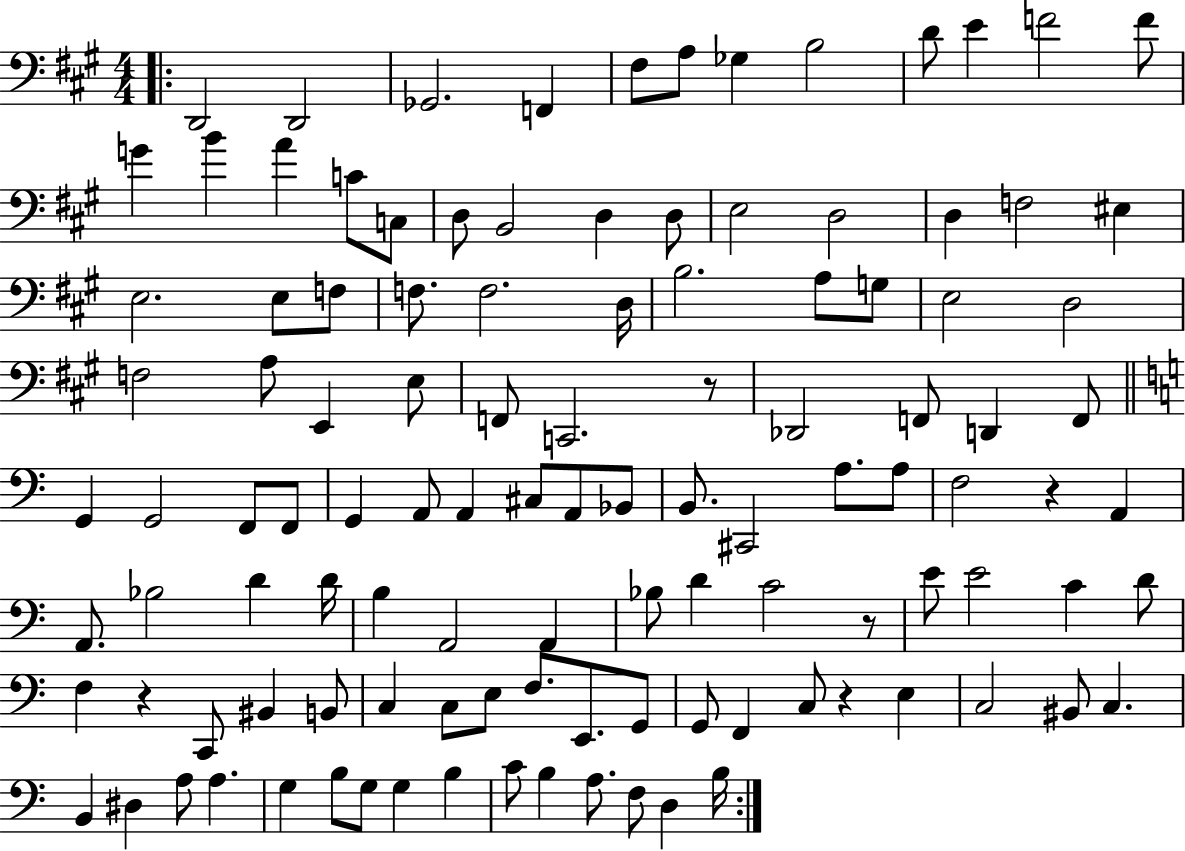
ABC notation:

X:1
T:
M:4/4
L:1/8
K:A clef=bass
|: D,,4 D,,4 | _G,,6 =F,,2 | F, A, _G,2 B,4 | D E2 =F4 =F |
=G2 B2 A2 =C =C, | D, B,,4 D,2 D, | E,4 D,4 | D,2 =F,4 ^E,2 |
E,6 E, =F, | =F,3/2 =F,6 D,/2 | B,6 A, =G, | E,4 D,4 |
=F,4 A, E,,2 E, | =F,, =C,,6 z | _D,,4 =F,, =D,,2 =F,, ||
K:Am clef=bass
G,,2 G,,4 F,, F,, | G,,2 A,, A,,2 ^C, A,, _B,, | B,,3/2 ^C,,4 A,3/2 A, | F,4 z2 A,,2 |
A,,3/2 _B,4 D2 D/2 | B,2 A,,4 A,,2 | _B, D2 C4 z | E E4 C2 D |
F,2 z2 C,, ^B,,2 =B,, | C,2 C, E, F,3/2 E,,3/2 G,, | G,, F,,2 C, z2 E,2 | C,4 ^B,, C,3 |
B,,2 ^D,2 A, A,3 | G,2 B, G, G,2 B,2 | C B,2 A,3/2 F, D,2 B,/2 :|